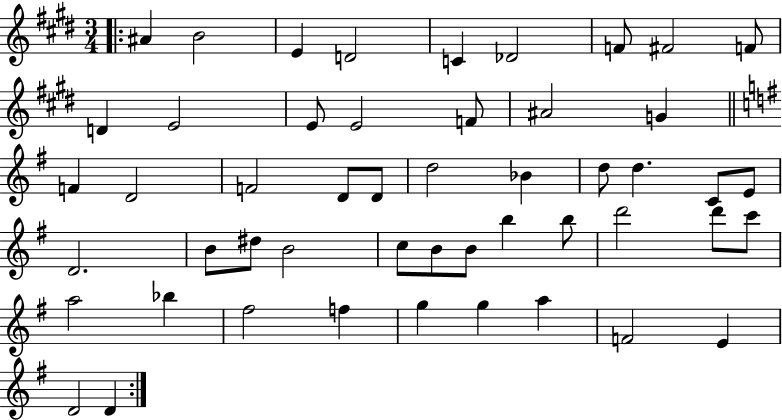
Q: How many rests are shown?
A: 0